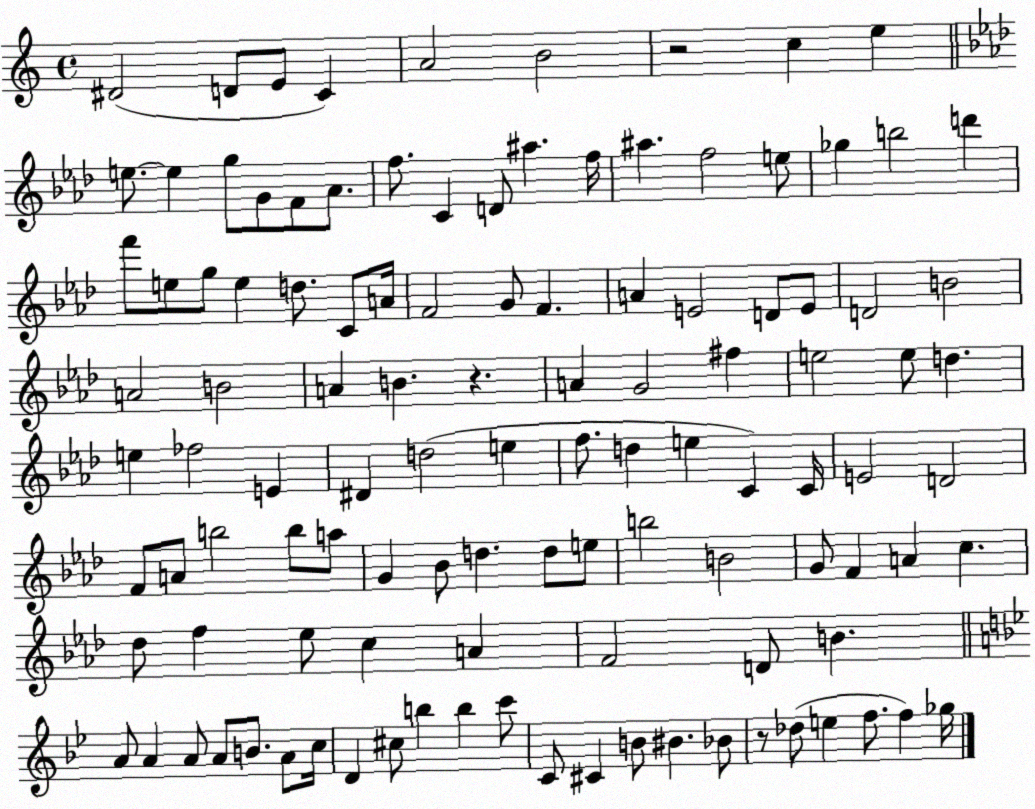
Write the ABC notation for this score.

X:1
T:
M:C
L:1/8
K:C
(^D4 =D E C2) | A4 B4 | z4 c2 e2 ||
K:Ab
=e3/2- =e2 g G F A3/2 | f3/2 C2 =D ^a3 f/2 | ^a3 f4 =e | _g2 =b4 =d'2 |
f' =e g =e2 =d3/2 C =A/2 | F4 G F3 | =A2 =E4 =D =E | =D4 =B4 |
=A4 =B4 | =A2 =B3 z3 | =A2 G4 ^f2 | =e4 =e =d3 |
=e2 _f4 =E2 | ^D2 (=d4 =e2 | f3/2 =d2 =e2 C2) C/2 | =E4 =D4 |
F =A =b4 =b =a | G2 B =d3 =d =e | =b4 =B4 | G F2 =A2 c3 |
d f2 e c2 =A2 | F4 =D =B3 ||
K:Bb
A A2 A A =B3/2 A c/2 | D2 ^c =b2 =b2 =c' | C ^C2 =B ^B3 _B | z (_d =e2 f3/2 f2) _g/2 |]